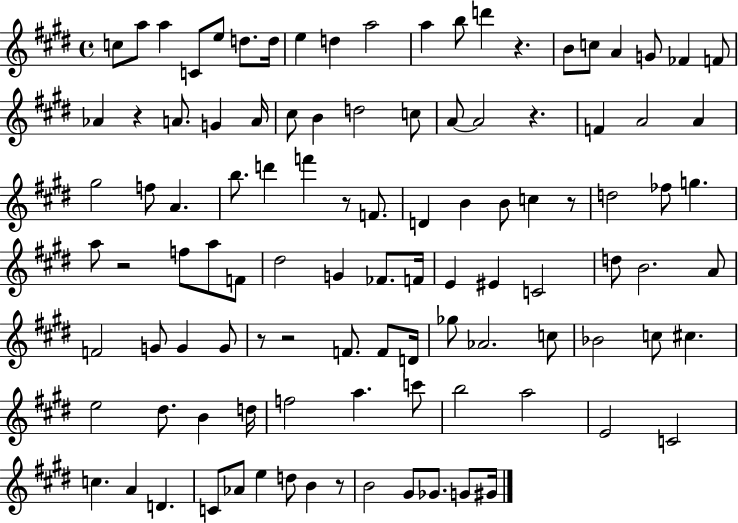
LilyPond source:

{
  \clef treble
  \time 4/4
  \defaultTimeSignature
  \key e \major
  c''8 a''8 a''4 c'8 e''8 d''8. d''16 | e''4 d''4 a''2 | a''4 b''8 d'''4 r4. | b'8 c''8 a'4 g'8 fes'4 f'8 | \break aes'4 r4 a'8. g'4 a'16 | cis''8 b'4 d''2 c''8 | a'8~ a'2 r4. | f'4 a'2 a'4 | \break gis''2 f''8 a'4. | b''8. d'''4 f'''4 r8 f'8. | d'4 b'4 b'8 c''4 r8 | d''2 fes''8 g''4. | \break a''8 r2 f''8 a''8 f'8 | dis''2 g'4 fes'8. f'16 | e'4 eis'4 c'2 | d''8 b'2. a'8 | \break f'2 g'8 g'4 g'8 | r8 r2 f'8. f'8 d'16 | ges''8 aes'2. c''8 | bes'2 c''8 cis''4. | \break e''2 dis''8. b'4 d''16 | f''2 a''4. c'''8 | b''2 a''2 | e'2 c'2 | \break c''4. a'4 d'4. | c'8 aes'8 e''4 d''8 b'4 r8 | b'2 gis'8 ges'8. g'8 gis'16 | \bar "|."
}